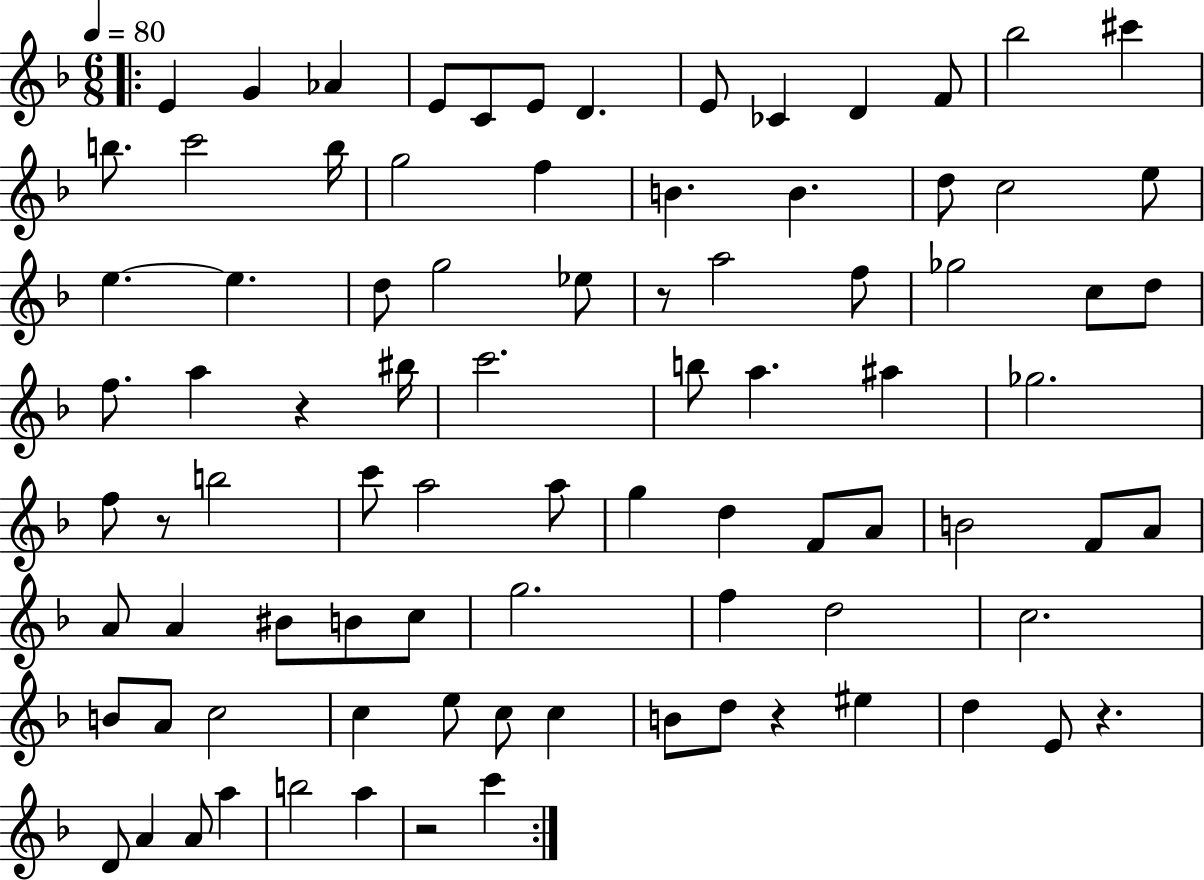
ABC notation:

X:1
T:
M:6/8
L:1/8
Q:1/4=80
K:F
|: E2 G2 _A2 | E C E D3 | E _C2 D2 F | b4 ^c'2 |
=b3/2 c'4 =b/2 | g4 f2 | =B3 =B3 | d c4 e |
e3- e3 | d g4 _e | z a4 f | _g4 c d |
f3/2 a2 z2 ^b/2 | c'6 | =b a3 ^a2 | _g6 |
f z =b4 | c' a4 a | g2 d2 F A | =B4 F A |
A A2 ^B =B c | g6 | f2 d4 | c6 |
=B A c4 | c2 e c c2 | =B d z2 ^e2 | d2 E z3 |
D A2 A a2 | =b4 a2 | z4 c'2 :|